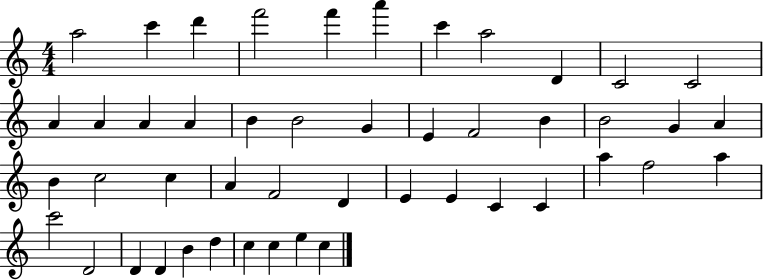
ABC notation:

X:1
T:
M:4/4
L:1/8
K:C
a4 c'2 d'2 | f'4 f'2 a'2 | c'2 a4 D2 | C4 C4 |
A2 A2 A2 A2 | B2 B4 G2 | E2 F4 B2 | B4 G2 A2 |
B2 c4 c2 | A2 F4 D2 | E2 E2 C2 C2 | a2 f4 a2 |
c'4 D4 | D2 D2 B2 d2 | c2 c2 e2 c2 |]